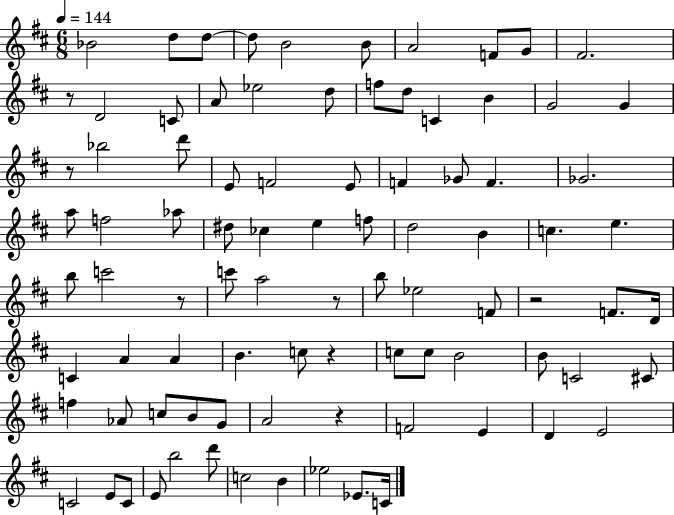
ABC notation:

X:1
T:
M:6/8
L:1/8
Q:1/4=144
K:D
_B4 d d- | d B4 B | A4 =F G | F6 |
z D4 =C | A _e4 d | =f d =C2 B2 | G4 G2 |
z _b4 d' | E =F4 E | =F2 _G =F3 | _G6 |
a =f4 _a | ^d _c2 e2 =f | d4 B2 | =c3 e3 |
b =c'4 z | =c' a4 z | b _e4 =F | z4 =F3/2 D/2 |
=C2 A2 A2 | B3 =c z2 | =c =c B4 | B =C4 ^C |
=f2 _A =c B G | A4 z2 | =F4 E2 | D2 E4 |
=C4 E =C | E b4 d' | =c4 B2 | _e4 _E3/2 =C/2 |]